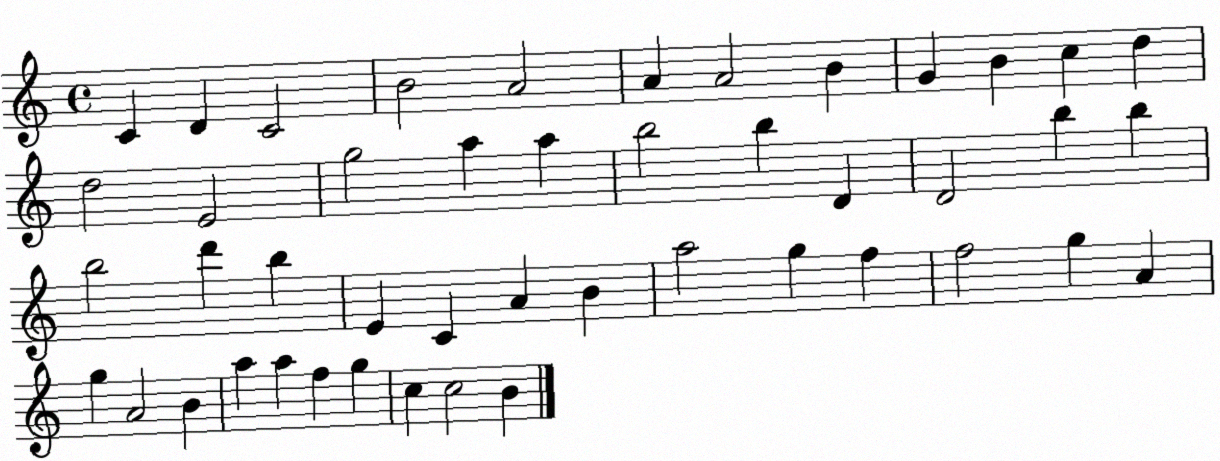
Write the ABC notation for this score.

X:1
T:
M:C
L:1/8
K:C
C2 D2 C4 | B4 A4 | A2 A4 B2 | G2 B2 c2 d2 |
d4 E4 | g4 a2 a2 | b4 b2 D2 | D4 b2 b2 |
b4 d'2 b2 | E2 C2 A2 B2 | a4 g2 f2 | f4 g2 A2 |
g2 A4 B2 | a2 a2 f2 g2 | c2 c4 B2 |]